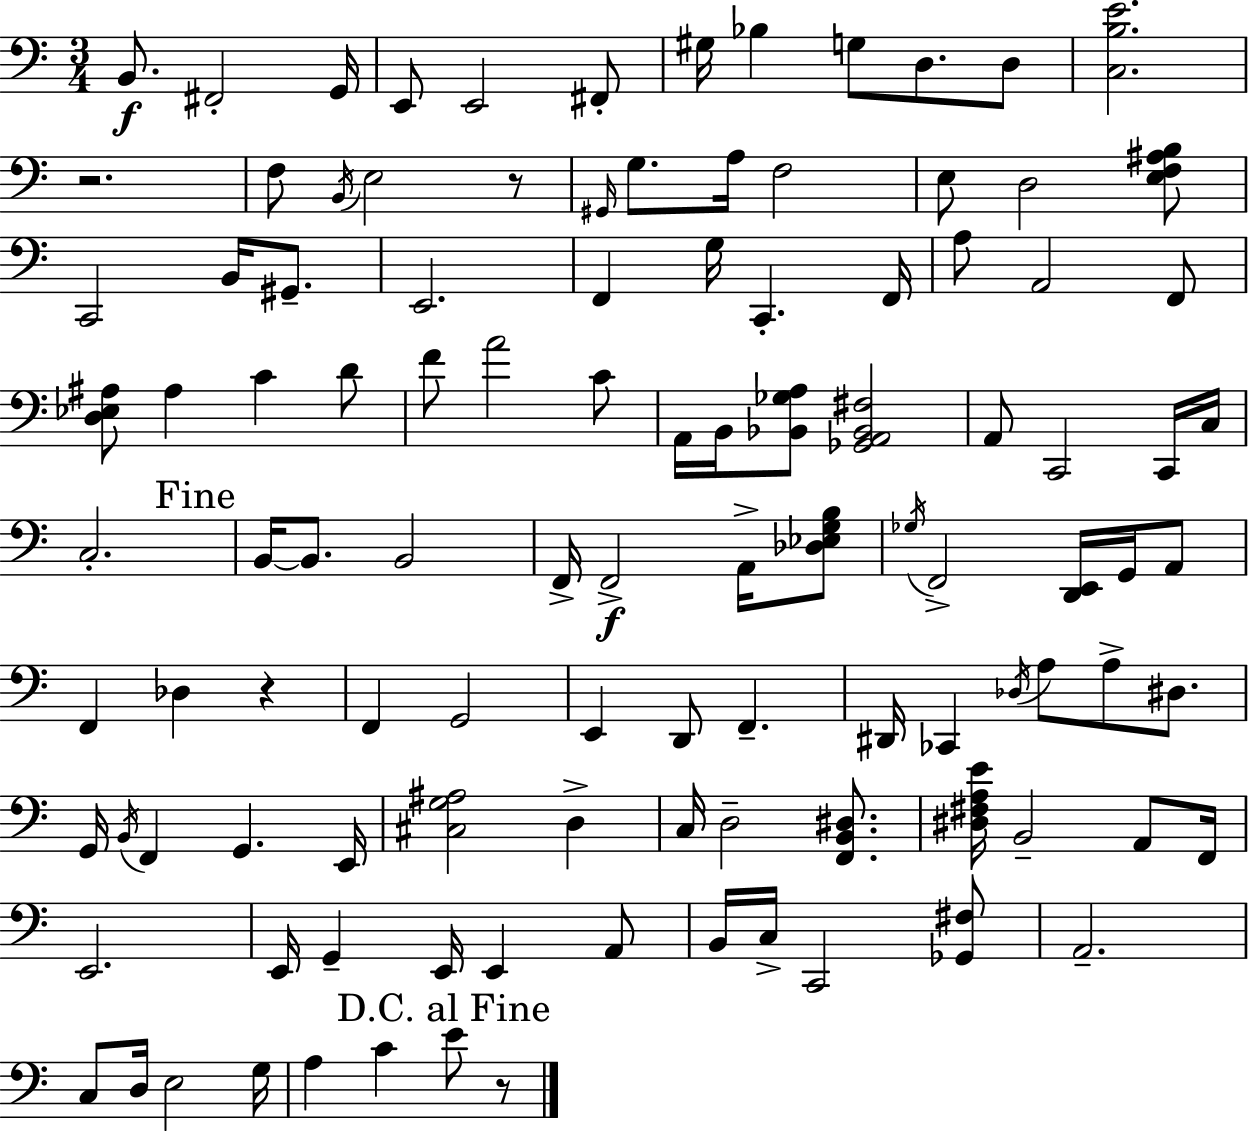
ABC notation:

X:1
T:
M:3/4
L:1/8
K:Am clef=bass
!f!B,,3/2 .^F,,4 G,,/2 | E,, E,,4 .^F,, | ^G,/2 _B,2 =G, D,3/2 D, | [C,B,E]6 |
z6 | F, {/B,,/2} E,4 z | {^G,,/2} =G,3/2 A,/2 F,4 | E, D,4 [E,F,^A,B,] |
C,,4 B,,/2 !tenuto!^G,,3/2 | E,,6 | F,,2 G,/2 .C,,3 F,,/2 | A, A,,4 F,, |
[D,_E,^A,] ^A,2 C2 D | F A4 C | A,,/2 B,,/2 [_B,,_G,A,] [_G,,A,,_B,,^F,]4 | A,, C,,4 C,,/2 C,/2 |
.C,6 "^Fine"| B,,/2- B,,3/2 B,,4 | !accent!F,,/2 !f!!accent!F,,4 !accent!A,,/2 [_D,_E,G,B,] | {/_G,/2} !accent!F,,4 [D,,E,,]/2 =G,,/2 A,, |
F,,2 _D,2 z2 | F,,2 G,,4 | E,,2 D,, !tenuto!F,,3 | ^D,,/2 _C,,2 {/_D,/2} A, !accent!A, ^D,3/2 |
G,,/2 {/B,,/2} F,,2 G,,3 E,,/2 | [^C,G,^A,]4 !accent!D,2 | C,/2 !tenuto!D,4 [F,,B,,^D,]3/2 | [^D,^F,A,E]/2 !tenuto!B,,4 A,, =F,,/2 |
E,,6 | E,,/2 !tenuto!G,,2 E,,/2 E,,2 A,, | B,,/2 !accent!C,/2 C,,4 [_G,,^F,] | !tenuto!A,,6 |
C, D,/2 E,4 G,/2 | A,2 C2 E z "^D.C. al Fine"|]